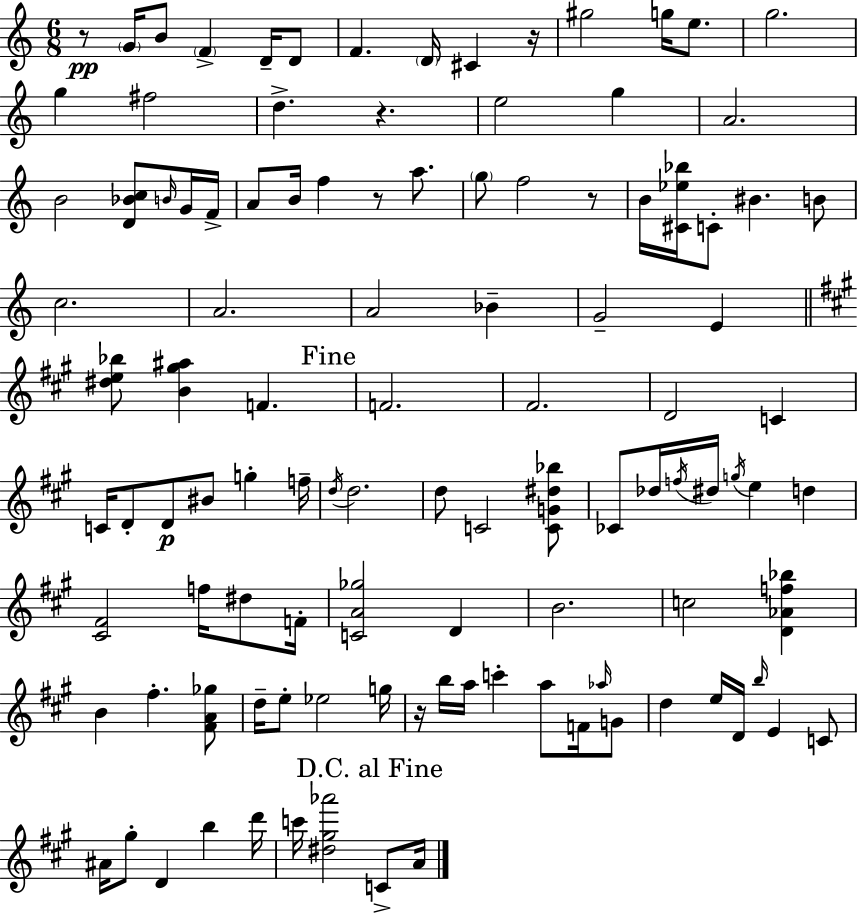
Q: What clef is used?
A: treble